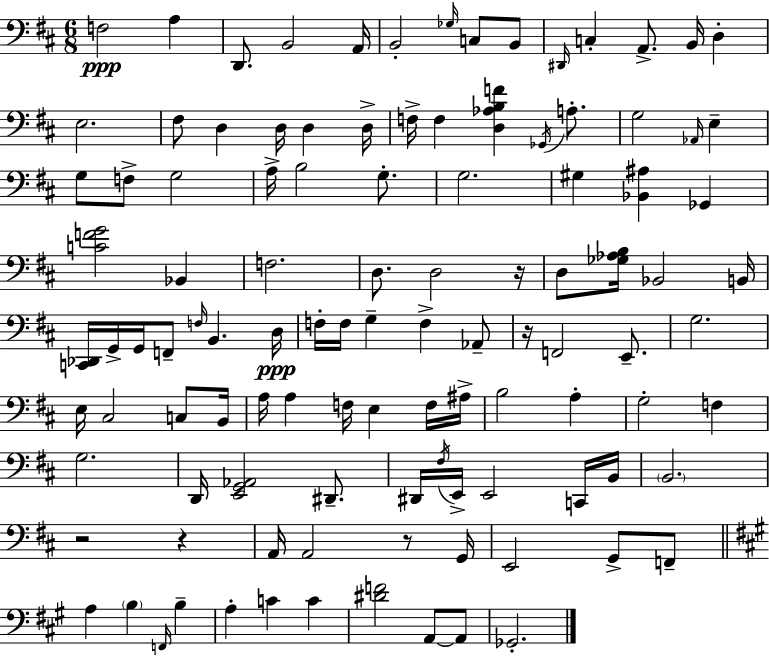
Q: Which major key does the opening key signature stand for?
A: D major